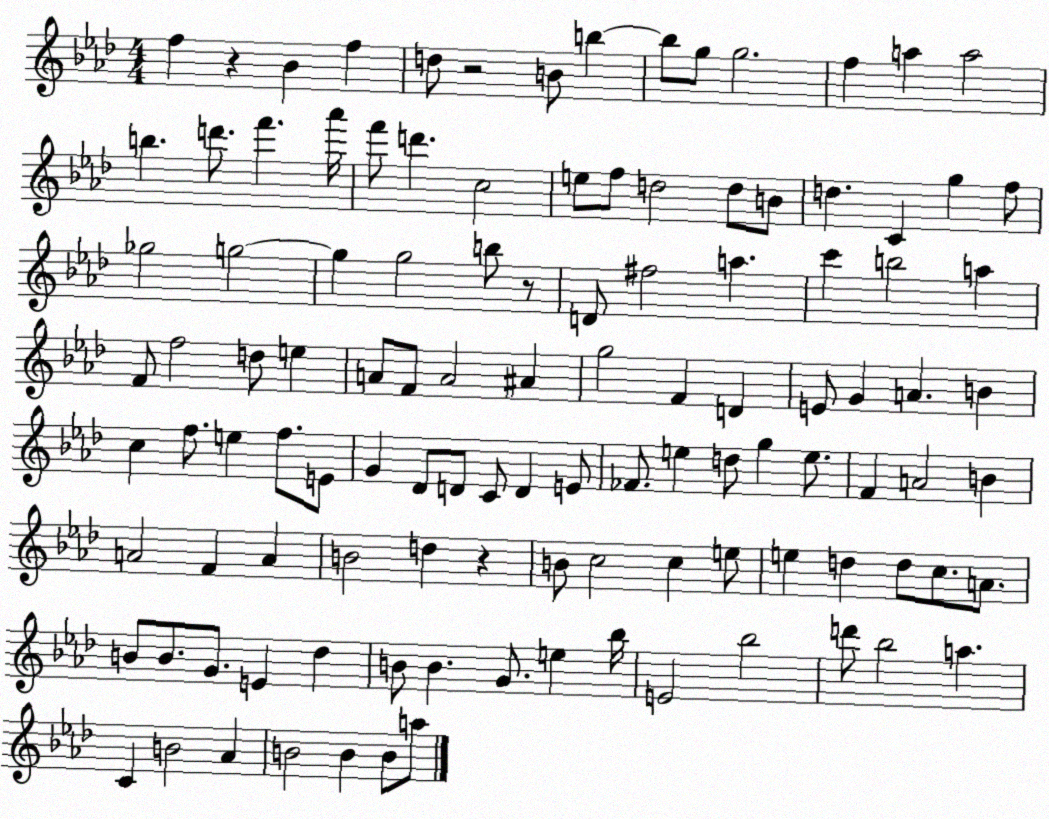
X:1
T:
M:4/4
L:1/8
K:Ab
f2 z2 B2 f2 | =d z4 =B =b2- | =b g g6 | f2 =a2 =a4 |
=b3 =d'3/2 f'3 a'/2 | f' =d'3 c4 | =e f =d4 =d =B | =d3 C2 g2 f |
_g4 =g4- | g2 g4 =b z | =D ^f4 =a3 | c'2 =b4 =a2 |
F f4 =d =e2 | =A F =A4 ^A2 | g4 F2 =D2 | =E G2 =A3 =B2 |
c2 f3/2 =e2 f3/2 =E | G2 D =D C =D2 =E | _F3/2 =e2 =d g2 =e3/2 | F2 =A4 =B2 |
=A4 F2 =A2 | =B4 =d2 z2 | =B c4 c2 =e | =e2 =d2 =d c3/2 =A3/2 |
=B =B3/2 G3/2 =E2 d2 | =B =B3 G3/2 =e2 _b/2 | =E4 b4 | =d' b4 =a3 |
C2 =B4 A2 | =B4 =B2 =B =a |]